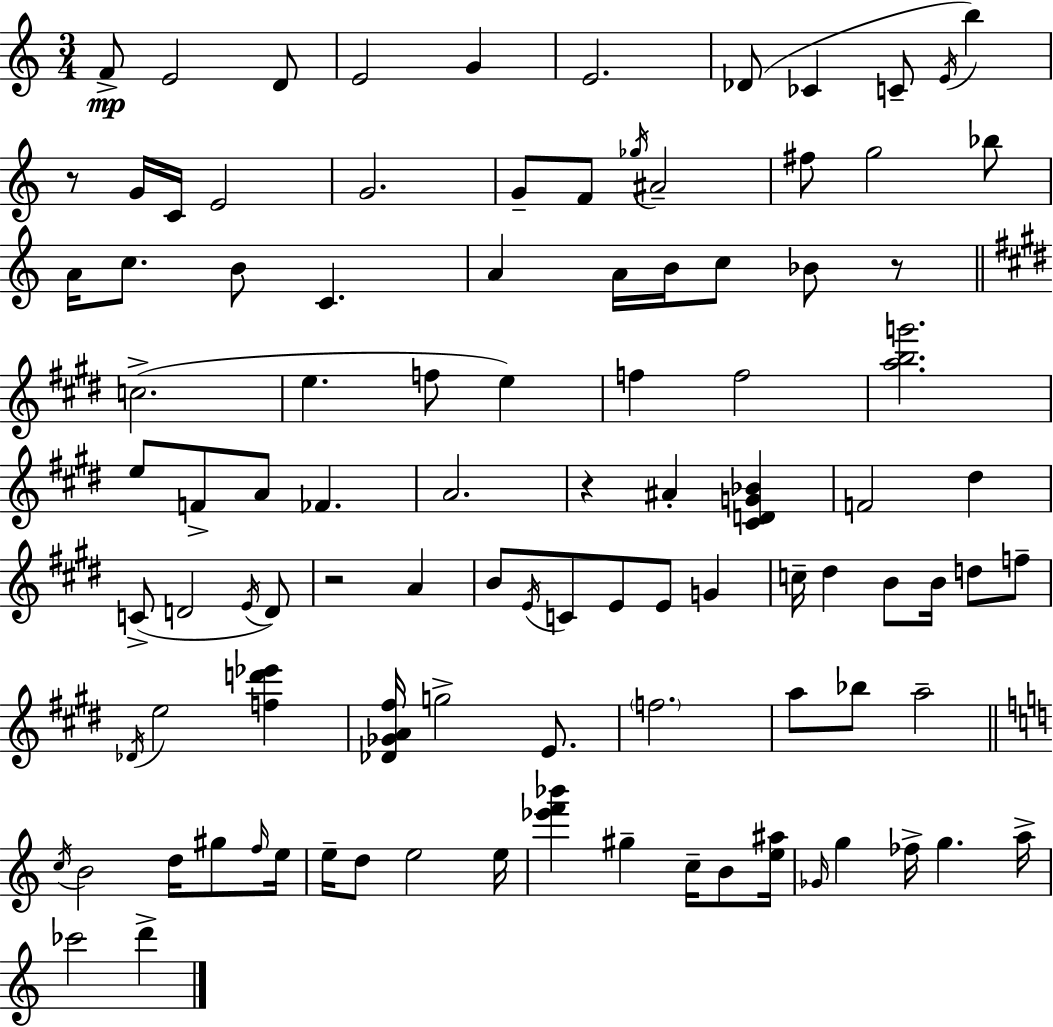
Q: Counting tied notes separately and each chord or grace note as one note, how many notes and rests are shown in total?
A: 100